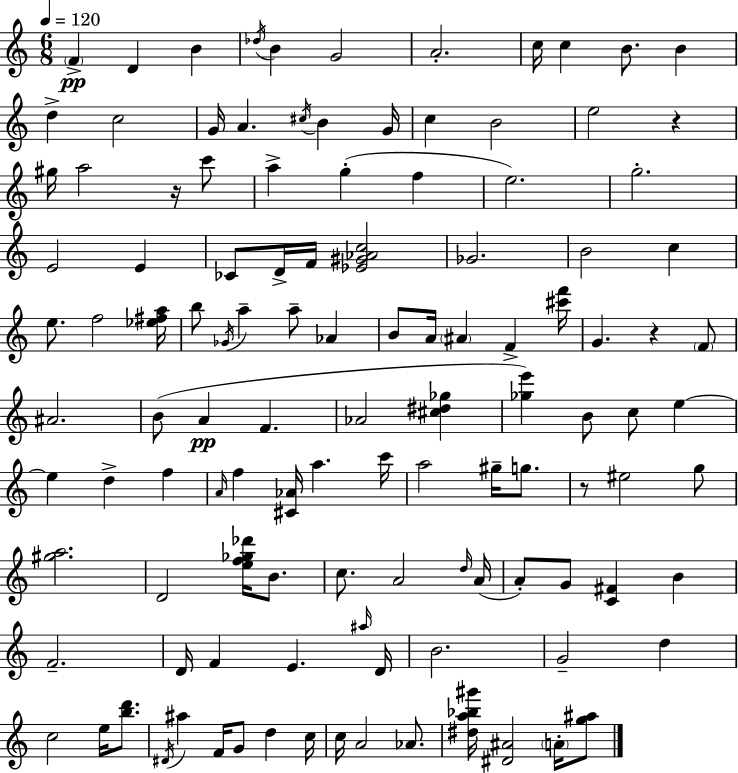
{
  \clef treble
  \numericTimeSignature
  \time 6/8
  \key c \major
  \tempo 4 = 120
  \parenthesize f'4->\pp d'4 b'4 | \acciaccatura { des''16 } b'4 g'2 | a'2.-. | c''16 c''4 b'8. b'4 | \break d''4-> c''2 | g'16 a'4. \acciaccatura { cis''16 } b'4 g'16 | c''4 b'2 | e''2 r4 | \break gis''16 a''2 r16 c'''8 | a''4-> g''4-.( f''4 | e''2.) | g''2.-. | \break e'2 e'4 | ces'8 d'16-> f'16 <ees' gis' aes' c''>2 | ges'2. | b'2 c''4 | \break e''8. f''2 <ees'' fis'' a''>16 | b''8 \acciaccatura { ges'16 } a''4-- a''8-- aes'4 | b'8 a'16 \parenthesize ais'4 f'4-> <cis''' f'''>16 | g'4. r4 \parenthesize f'8 | \break ais'2. | b'8( a'4\pp f'4. | aes'2 <cis'' dis'' ges''>4 | <ges'' e'''>4) b'8 c''8 e''4~ | \break e''4 d''4-> f''4 | \grace { a'16 } f''4 <cis' aes'>16 a''4. c'''16 | a''2 gis''16-- g''8. | r8 eis''2 g''8 | \break <gis'' a''>2. | d'2 <e'' f'' ges'' des'''>16 b'8. | c''8. a'2 \grace { d''16 }( a'16 | a'8-.) g'8 <c' fis'>4 b'4 | \break f'2.-- | d'16 f'4 e'4. \grace { ais''16 } d'16 | b'2. | g'2-- d''4 | \break c''2 e''16 <b'' d'''>8. | \acciaccatura { dis'16 } ais''4 f'16 g'8 d''4 c''16 | c''16 a'2 aes'8. | <dis'' a'' bes'' gis'''>16 <dis' ais'>2 \parenthesize a'16-. <g'' ais''>8 | \break \bar "|."
}